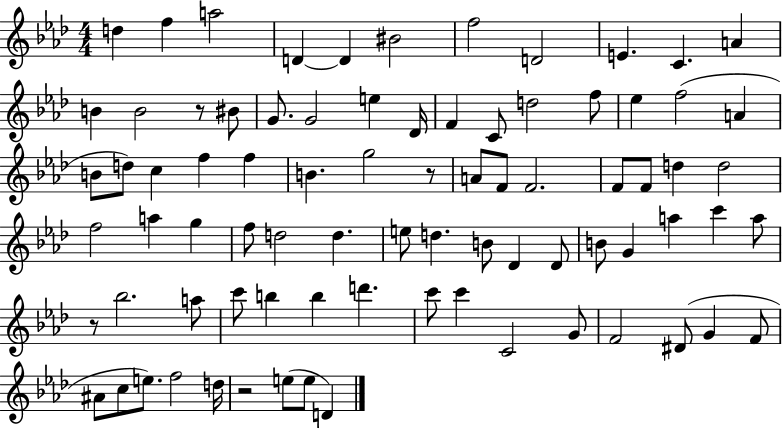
{
  \clef treble
  \numericTimeSignature
  \time 4/4
  \key aes \major
  d''4 f''4 a''2 | d'4~ d'4 bis'2 | f''2 d'2 | e'4. c'4. a'4 | \break b'4 b'2 r8 bis'8 | g'8. g'2 e''4 des'16 | f'4 c'8 d''2 f''8 | ees''4 f''2( a'4 | \break b'8 d''8) c''4 f''4 f''4 | b'4. g''2 r8 | a'8 f'8 f'2. | f'8 f'8 d''4 d''2 | \break f''2 a''4 g''4 | f''8 d''2 d''4. | e''8 d''4. b'8 des'4 des'8 | b'8 g'4 a''4 c'''4 a''8 | \break r8 bes''2. a''8 | c'''8 b''4 b''4 d'''4. | c'''8 c'''4 c'2 g'8 | f'2 dis'8( g'4 f'8 | \break ais'8 c''8 e''8.) f''2 d''16 | r2 e''8( e''8 d'4) | \bar "|."
}